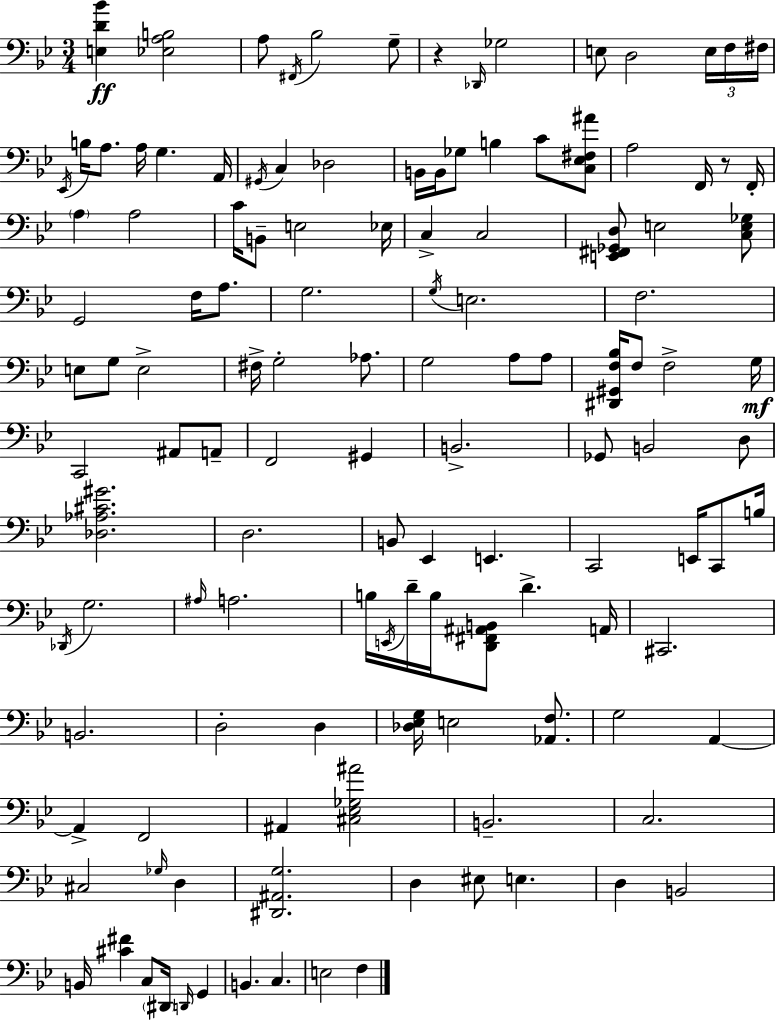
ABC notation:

X:1
T:
M:3/4
L:1/8
K:Bb clef=bass
!ff![=E,DB]2 [_E,A,=B,]4 | A, {/^F,,/2} B,4 !tenuto!G, | z2 {_D,,/2} _G,4 | =E, D,4 (3=E,/2 F,/2 ^F,/2 |
{/E,,/2} =B,/2 A,3/2 A,/2 G,3 A,,/2 | {/^G,,/2} C,2 _D,4 | =B,,/2 =B,,/2 _G, =B,2 C [C,E,^F,^A] | A,4 F,,/2 z .F,,/2 |
A,2 A,4 | C/2 !tenuto!=B,, =E,4 _E,/2 | !accent!C,2 C,4 | [=E,,^F,,_G,,D,] =E,4 [C,=E,_G,] |
G,,4 F,/2 A,3/2 | G,6 | {/G,/2} =E,6 | F,6 |
=E, G, !accent!=E,4 | !accent!^F,/2 .G,4 _A,3/2 | G,4 A, A, | [^D,,^G,,F,B,]/2 F, !accent!F,4 !mf!=G,/2 |
C,,4 ^A,, !tenuto!=A,, | F,,4 ^G,,2 | !accent!=B,,6 | _G,, =B,,4 D, |
[_D,_A,^C^G]6 | D,6 | =B,, E,,2 =E,,3 | C,,4 =E,,/2 C,, =B,/2 |
{/_D,,/2} G,6 | {^A,/2} =A,6 | =B,/2 {/=E,,/2} !tenuto!D/2 =B,/2 [D,,^F,,^A,,=B,,] !accent!D3 =A,,/2 | ^C,,6 |
=B,,6 | .D,4 D,2 | [_D,E,G,]/2 =E,4 [_A,,F,]3/2 | G,4 A,,2- |
!accent!A,,2 F,,4 | ^A,,2 [^C,E,_G,^A]4 | !tenuto!=B,,6 | C,6 |
^C,4 {_G,/2} D,2 | [^D,,^A,,G,]6 | D,2 ^E, =E,3 | D,2 =B,,4 |
=B,,/2 [^C^F]2 =C, ^D,,/2 {=D,,/2} G,,2 | =B,,3 C,3 | =E,4 F,2 |]